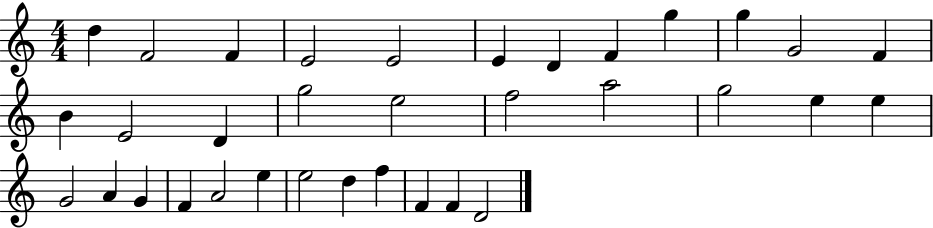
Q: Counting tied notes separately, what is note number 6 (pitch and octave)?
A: E4